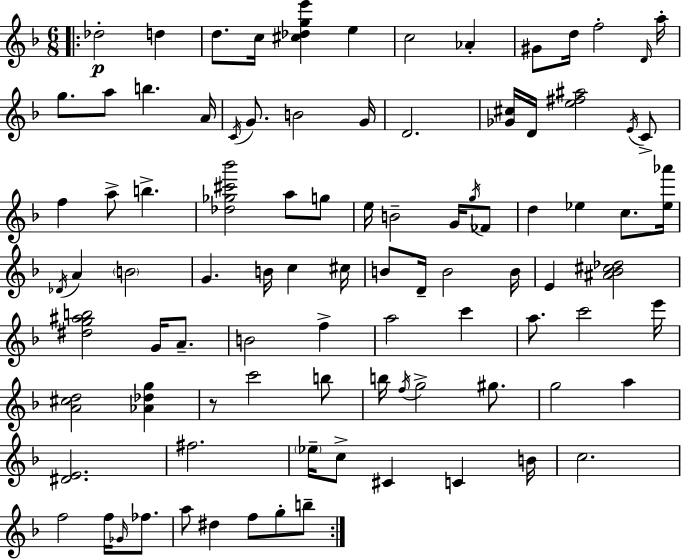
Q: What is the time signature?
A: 6/8